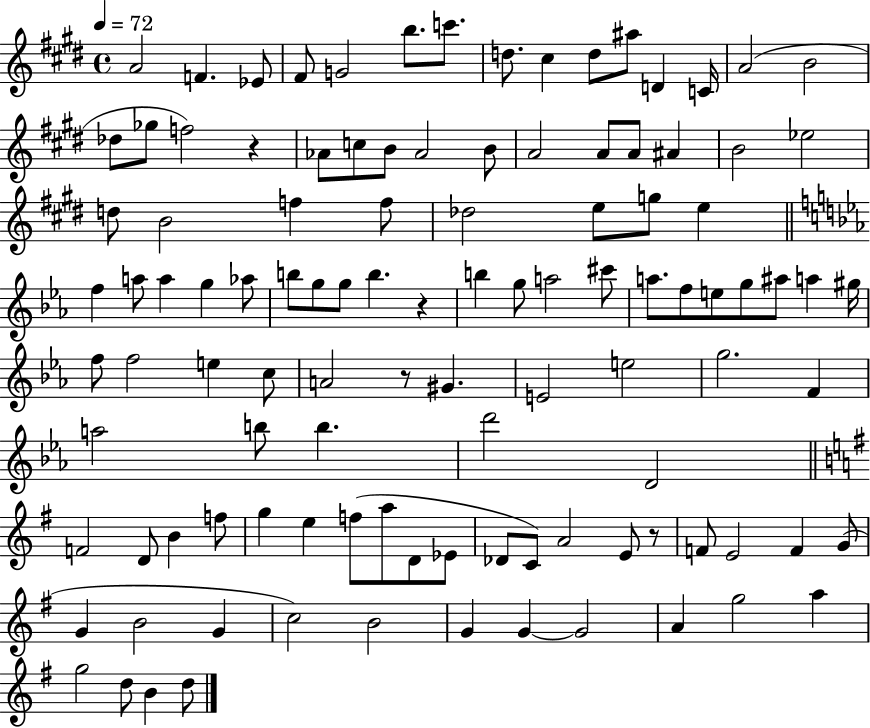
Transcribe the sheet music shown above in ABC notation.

X:1
T:
M:C
L:1/8
Q:1/4=72
K:E
A4 =F3 _E | F =G4 b3/2 =c'3/2 | =d3/2 c2 =d ^a =D2 =C/2 | (A4 B4 |
_d _g =f4) z2 | _A =c B _A4 B | A4 A A ^A2 | B4 _e4 |
=d B4 =f2 =f | _d4 e =g e2 ||
K:Cm
f2 =a =a2 g2 _a | =b g g =b3 z2 | =b2 g =a4 ^c' | =a3/2 f =e g ^a =a2 ^g/2 |
f f4 =e2 c | =A4 z ^G3 | =E4 =e4 | g6 F2 |
=a4 =b =b3 | d'4 D4 ||
K:G
=F4 D B2 =f | g2 e2 (=f a D _E | _D C) A4 E z | =F E4 =F2 (G |
G2 B4 G2 | c4) B4 | G2 G2- G4 | A2 g4 a2 |
g4 d B2 d |]